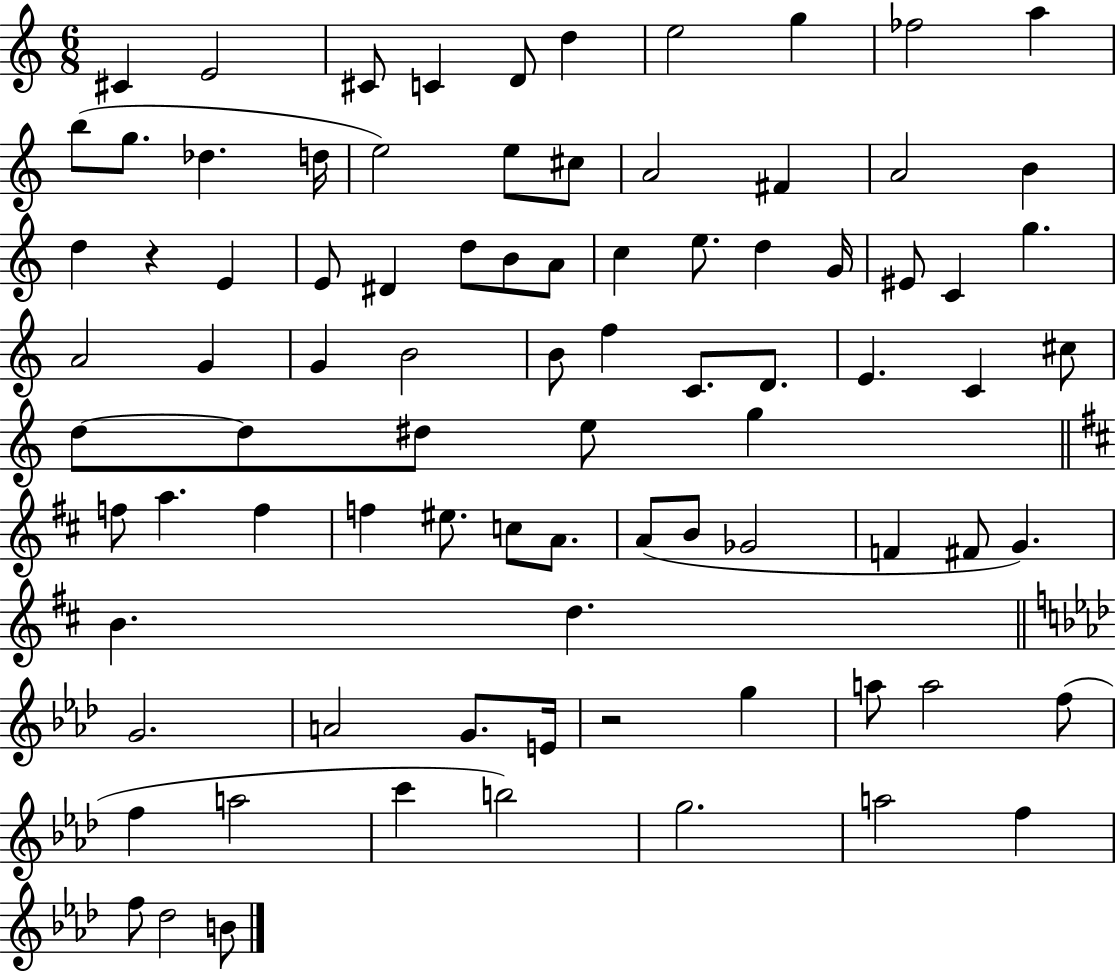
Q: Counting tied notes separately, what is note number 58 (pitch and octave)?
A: A4